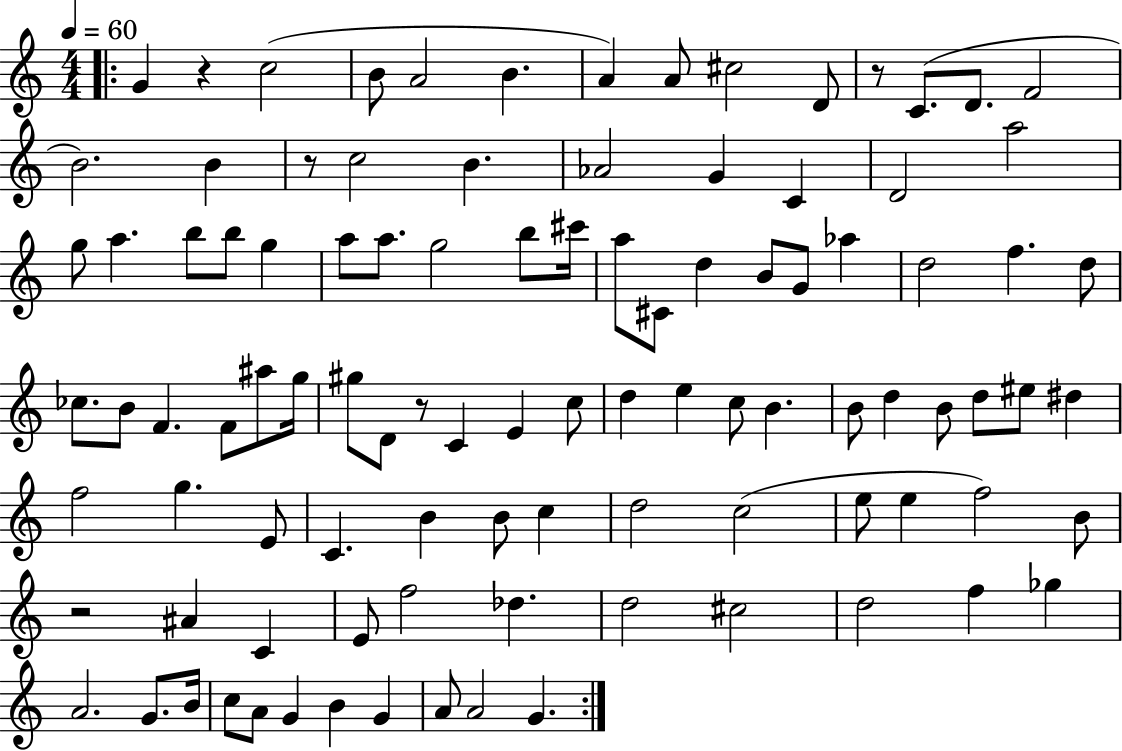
G4/q R/q C5/h B4/e A4/h B4/q. A4/q A4/e C#5/h D4/e R/e C4/e. D4/e. F4/h B4/h. B4/q R/e C5/h B4/q. Ab4/h G4/q C4/q D4/h A5/h G5/e A5/q. B5/e B5/e G5/q A5/e A5/e. G5/h B5/e C#6/s A5/e C#4/e D5/q B4/e G4/e Ab5/q D5/h F5/q. D5/e Cb5/e. B4/e F4/q. F4/e A#5/e G5/s G#5/e D4/e R/e C4/q E4/q C5/e D5/q E5/q C5/e B4/q. B4/e D5/q B4/e D5/e E#5/e D#5/q F5/h G5/q. E4/e C4/q. B4/q B4/e C5/q D5/h C5/h E5/e E5/q F5/h B4/e R/h A#4/q C4/q E4/e F5/h Db5/q. D5/h C#5/h D5/h F5/q Gb5/q A4/h. G4/e. B4/s C5/e A4/e G4/q B4/q G4/q A4/e A4/h G4/q.